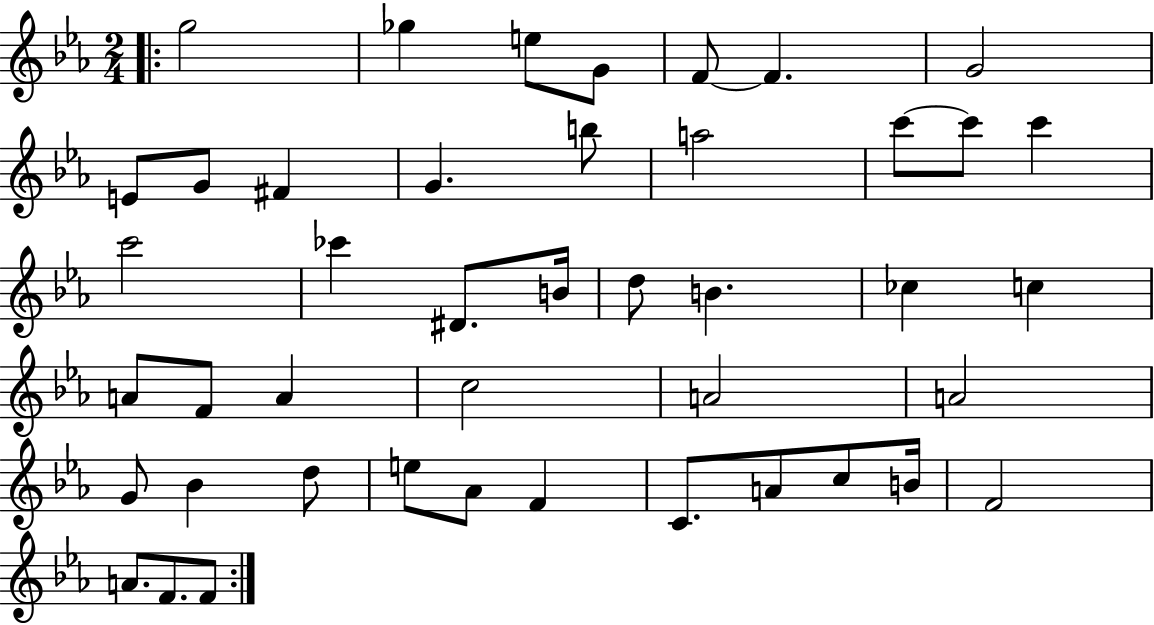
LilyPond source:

{
  \clef treble
  \numericTimeSignature
  \time 2/4
  \key ees \major
  \repeat volta 2 { \bar ".|:" g''2 | ges''4 e''8 g'8 | f'8~ f'4. | g'2 | \break e'8 g'8 fis'4 | g'4. b''8 | a''2 | c'''8~ c'''8 c'''4 | \break c'''2 | ces'''4 dis'8. b'16 | d''8 b'4. | ces''4 c''4 | \break a'8 f'8 a'4 | c''2 | a'2 | a'2 | \break g'8 bes'4 d''8 | e''8 aes'8 f'4 | c'8. a'8 c''8 b'16 | f'2 | \break a'8. f'8. f'8 | }
}